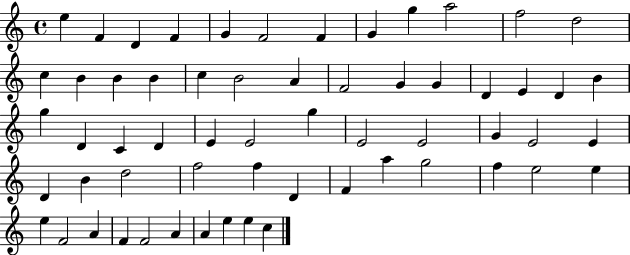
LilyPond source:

{
  \clef treble
  \time 4/4
  \defaultTimeSignature
  \key c \major
  e''4 f'4 d'4 f'4 | g'4 f'2 f'4 | g'4 g''4 a''2 | f''2 d''2 | \break c''4 b'4 b'4 b'4 | c''4 b'2 a'4 | f'2 g'4 g'4 | d'4 e'4 d'4 b'4 | \break g''4 d'4 c'4 d'4 | e'4 e'2 g''4 | e'2 e'2 | g'4 e'2 e'4 | \break d'4 b'4 d''2 | f''2 f''4 d'4 | f'4 a''4 g''2 | f''4 e''2 e''4 | \break e''4 f'2 a'4 | f'4 f'2 a'4 | a'4 e''4 e''4 c''4 | \bar "|."
}